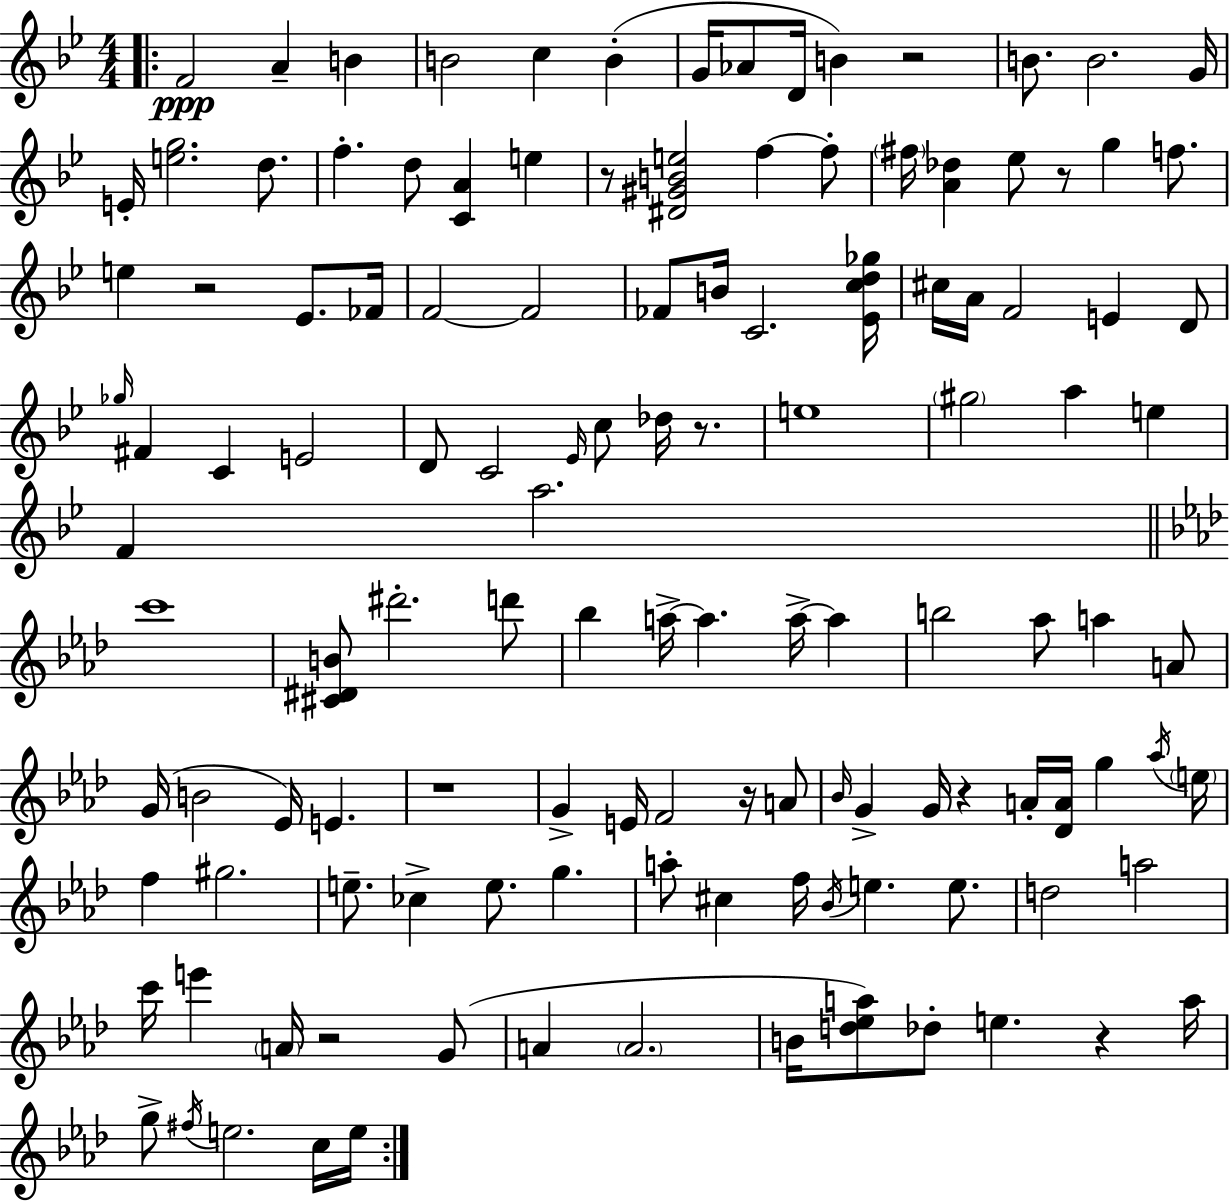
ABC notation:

X:1
T:
M:4/4
L:1/8
K:Bb
|: !ppp!F4 !tenuto!A2 =B2 | =B4 c2 (.=B2 | G/2 _A D/2 =B2) z4 | =B3/2 =B6 G/2 |
.=E/2 [=eg]6 d3/2 | .f3 d [CA]2 =e2 | z [^D^G=B=e]4 f2- .f | ^f/2 [A_d]2 e z g2 =f3/2 |
=e2 z4 _E3/2 _F/2 | F4- F4 | _F =B/2 C6 [Ecd_g]/2 | ^c/2 A/2 F4 =E2 D |
{_g/2} ^F2 C2 =E4 | D C4 {E/2} c _d/2 z3/2 | =e8 | ^g4 a2 =e2 |
F2 a6 ||
K:Fm
c'8 | [^C^D=B] .^d'6 =d' | b2 !accent!=a/2- =a3 !accent!=a/2- =a2 | =b4 a =a2 =A |
(G/2 =B4 E/2) =E3 | z8 | !accent!G2 =E/2 F4 z/2 =A | {B/2} !accent!G2 G/2 z2 .=A/2 [D=A]/2 g2 {/_a/2} =e/2 |
f2 ^g6 | !tenuto!=e3/2 !accent!_c2 =e3/2 g3 | .=a ^c2 f/2 {/B/2} =e3 =e3/2 | =d4 =a4 |
c'/2 =e'2 =A/2 z4 (G | =A2 =A6 | =B/2 [=de=a]) ._d =e3 z2 =a/2 | !accent!g {/^f/2} =e6 c/2 =e/2 :|